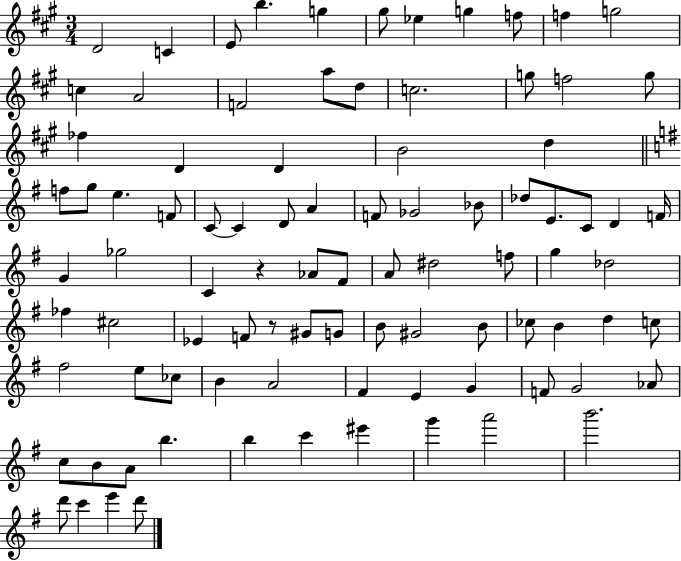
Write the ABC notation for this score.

X:1
T:
M:3/4
L:1/8
K:A
D4 =C2 | E b3 =g2 | g _e2 =g2 =f | =f2 =g4 |
=c2 A4 | =F4 a d | =c6 | =g =f4 =g |
_f2 D2 D2 | B4 d2 ||
K:G
=f g e3 =F | C- C2 D A2 | =F _G4 _B | _d E3/2 C =D2 =F/2 |
G2 _g4 | C2 z2 _A F | A ^d4 =f | g2 _d4 |
_f2 ^c4 | _E2 =F z ^G =G | B ^G4 B | _c B2 d2 =c |
f4 e _c | B2 A4 | F2 E2 G2 | =F G4 _A |
c B A b3 | b2 c'2 ^e'2 | g'2 a'4 | b'6 |
d' c'2 e'2 d' |]